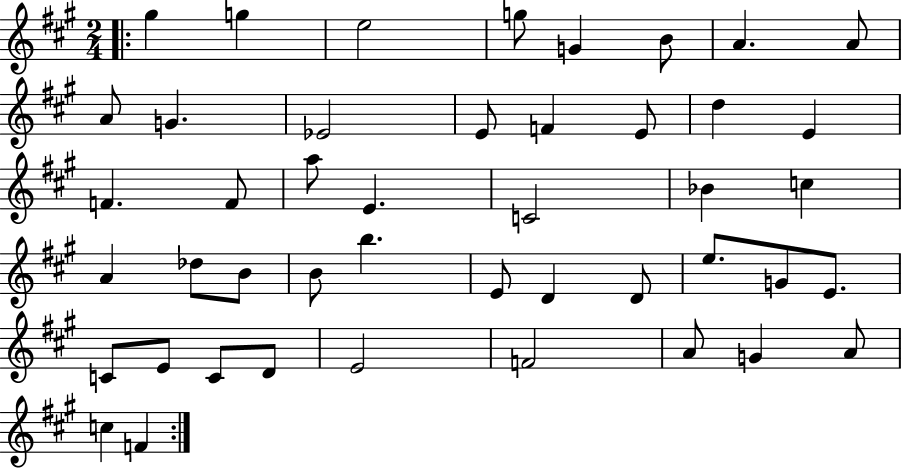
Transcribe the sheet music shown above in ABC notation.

X:1
T:
M:2/4
L:1/8
K:A
|: g2 =g2 | e4 | =g =G2 B | A3 A |
A =G3 | _E4 | E =F2 E | d2 E2 |
=F3 =F | a E3 | =C4 | _B2 =c2 |
A2 _d B | B b3 | E D2 D | e3/2 =G E3/2 |
=C E =C D | E4 | =F4 | A =G2 A |
=c2 =F2 :|